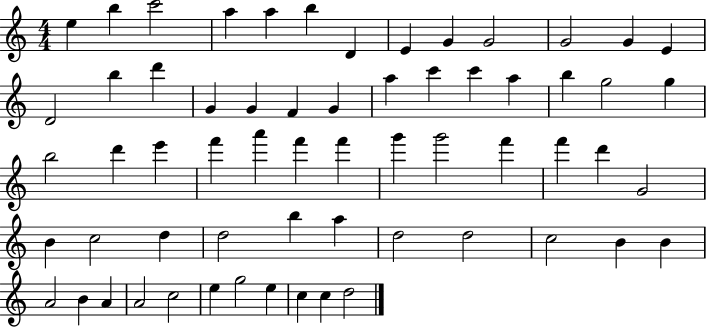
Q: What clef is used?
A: treble